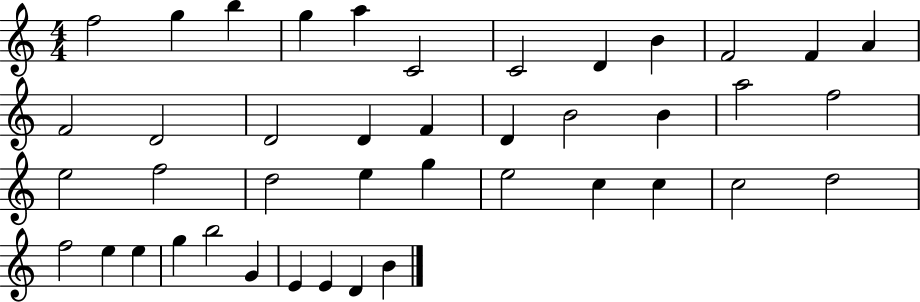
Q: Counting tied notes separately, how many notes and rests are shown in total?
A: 42